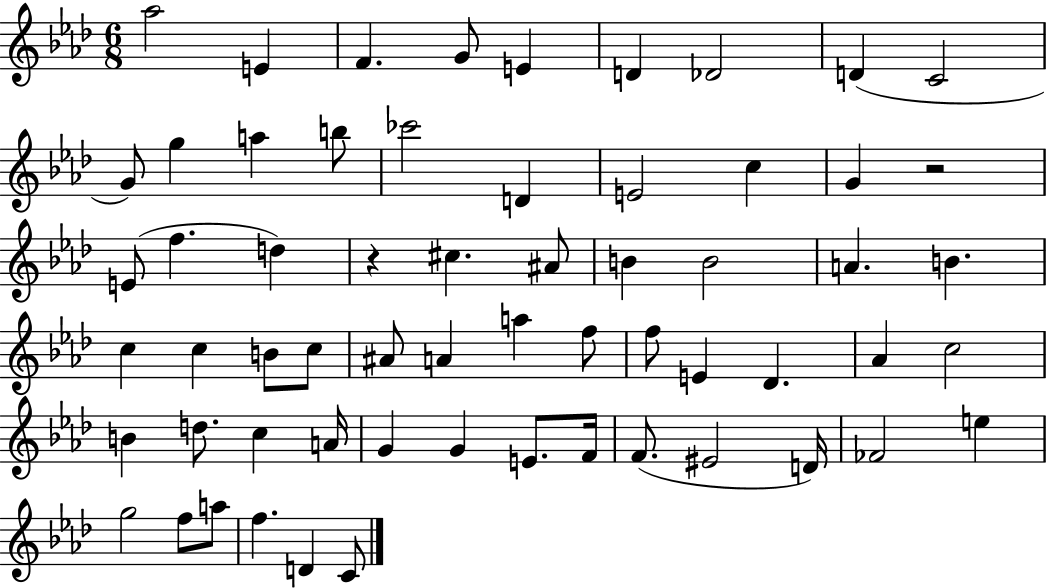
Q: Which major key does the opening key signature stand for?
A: Ab major